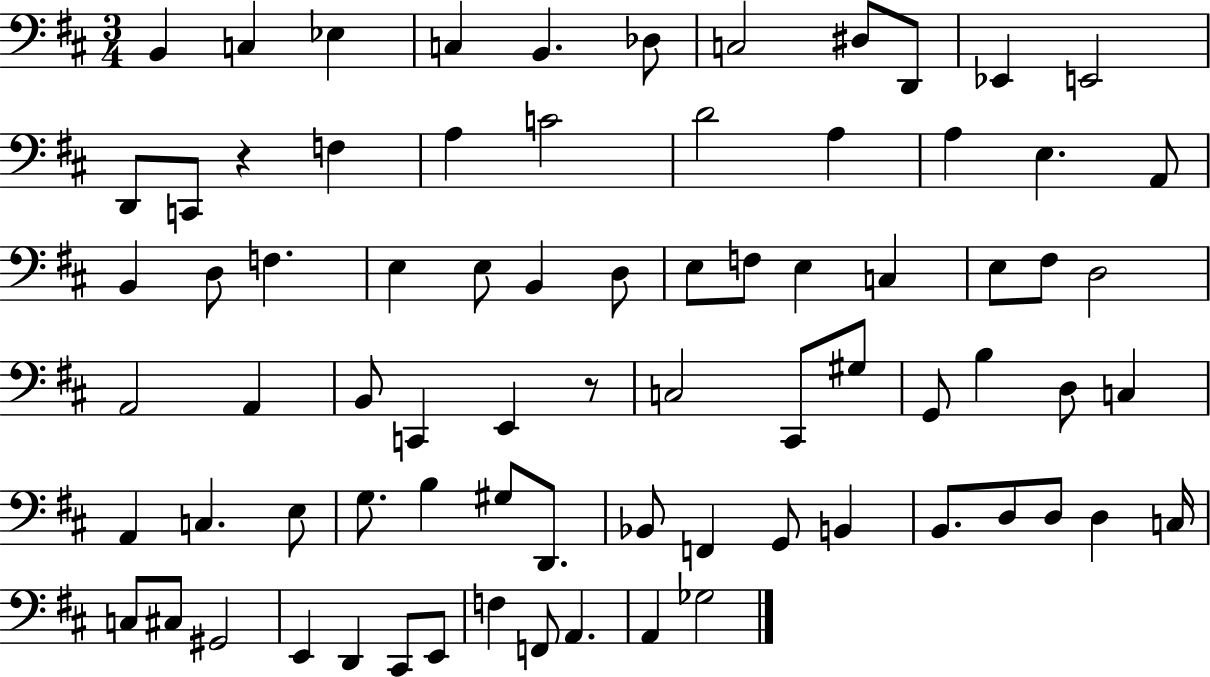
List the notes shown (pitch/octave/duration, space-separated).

B2/q C3/q Eb3/q C3/q B2/q. Db3/e C3/h D#3/e D2/e Eb2/q E2/h D2/e C2/e R/q F3/q A3/q C4/h D4/h A3/q A3/q E3/q. A2/e B2/q D3/e F3/q. E3/q E3/e B2/q D3/e E3/e F3/e E3/q C3/q E3/e F#3/e D3/h A2/h A2/q B2/e C2/q E2/q R/e C3/h C#2/e G#3/e G2/e B3/q D3/e C3/q A2/q C3/q. E3/e G3/e. B3/q G#3/e D2/e. Bb2/e F2/q G2/e B2/q B2/e. D3/e D3/e D3/q C3/s C3/e C#3/e G#2/h E2/q D2/q C#2/e E2/e F3/q F2/e A2/q. A2/q Gb3/h